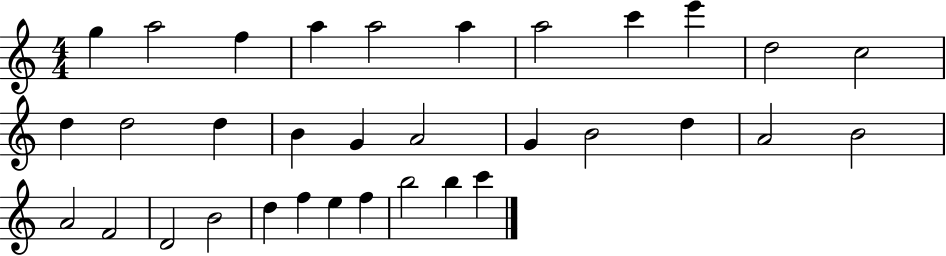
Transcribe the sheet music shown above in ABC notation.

X:1
T:
M:4/4
L:1/8
K:C
g2 a4 f2 | a2 a4 a2 | a4 c'2 e'2 | d4 c4 |
d2 d4 d2 | B2 G2 A4 | G2 B4 d2 | A4 B4 |
A4 F4 | D4 B4 | d2 f2 e2 f2 | b4 b2 c'2 |]